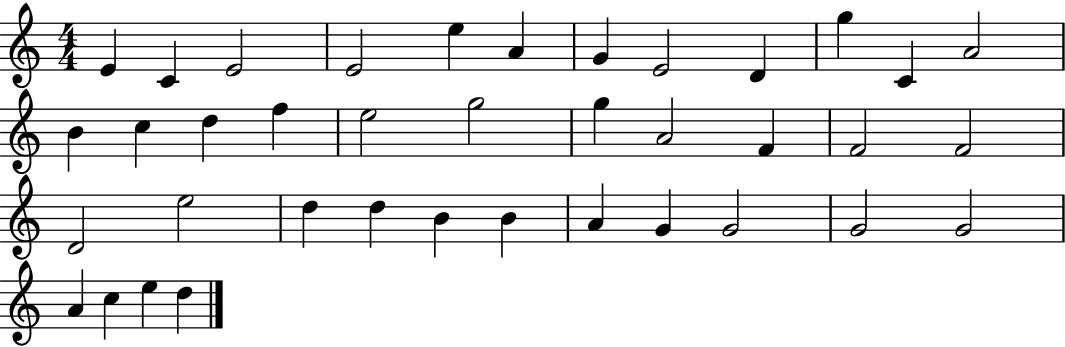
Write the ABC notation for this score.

X:1
T:
M:4/4
L:1/8
K:C
E2 C2 E4 | E4 e2 A2 | G2 E4 D2 | g2 C2 A4 |
B2 c2 d2 f2 | e4 g4 | g2 A4 F2 | F4 F4 |
D4 e4 | d2 d2 B2 B2 | A2 G2 G4 | G4 G4 |
A2 c2 e2 d2 |]